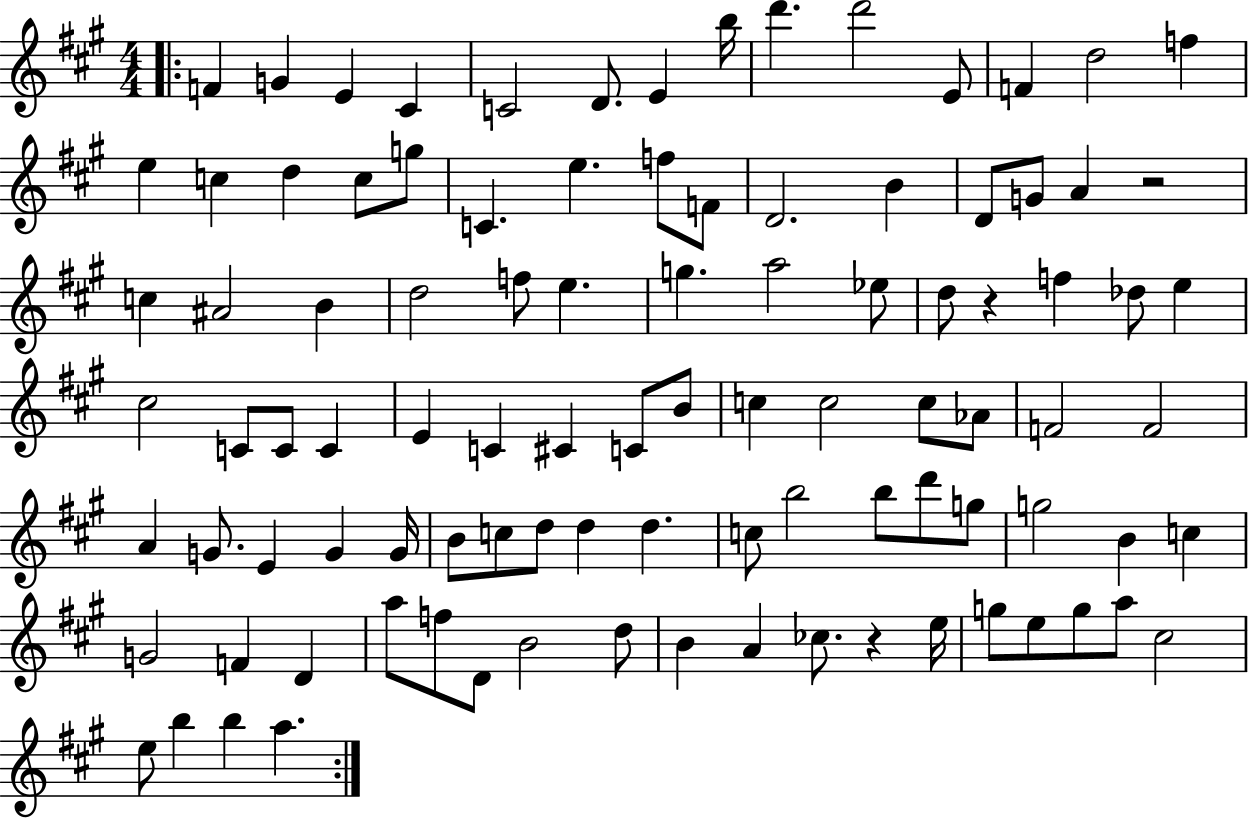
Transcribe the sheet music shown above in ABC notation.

X:1
T:
M:4/4
L:1/8
K:A
|: =F2 =G2 E2 C2 | =C4 D3/2 E2 b/2 | d'3 d'4 E | =F2 d4 =f2 |
e2 =c2 d2 =c =g | =C3 e3 =f =F | D6 B2 | D =G A2 z4 |
=c2 ^A4 B2 | d4 =f e3 | =g3 a4 _e | d z2 =f2 _d e2 |
c4 =C =C =C2 | E2 =C2 ^C2 =C B | =c2 =c4 =c _A | =F4 =F4 |
A2 =G3/2 E2 =G2 =G/2 | B =c d d2 d3 | =c b4 b d' =g | =g4 B2 =c2 |
=G4 =F2 D2 | a =f D B4 d | B2 A2 _c3/2 z2 e/2 | =g e =g a c4 |
e b2 b2 a3 :|